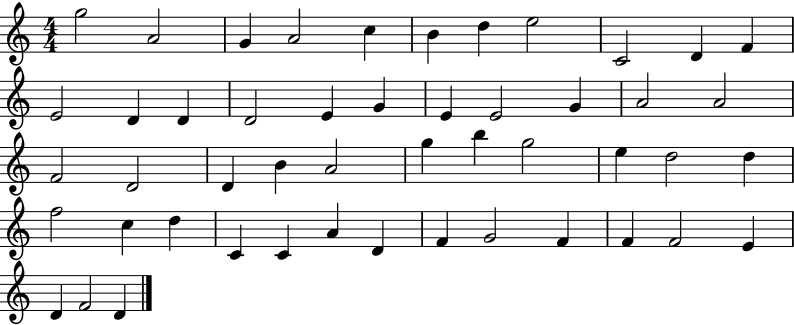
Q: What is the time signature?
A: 4/4